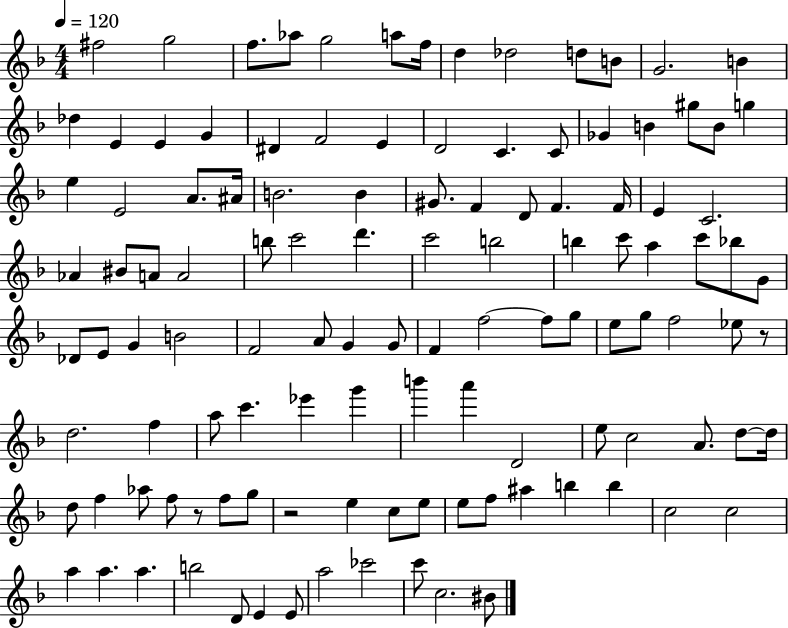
F#5/h G5/h F5/e. Ab5/e G5/h A5/e F5/s D5/q Db5/h D5/e B4/e G4/h. B4/q Db5/q E4/q E4/q G4/q D#4/q F4/h E4/q D4/h C4/q. C4/e Gb4/q B4/q G#5/e B4/e G5/q E5/q E4/h A4/e. A#4/s B4/h. B4/q G#4/e. F4/q D4/e F4/q. F4/s E4/q C4/h. Ab4/q B#4/e A4/e A4/h B5/e C6/h D6/q. C6/h B5/h B5/q C6/e A5/q C6/e Bb5/e G4/e Db4/e E4/e G4/q B4/h F4/h A4/e G4/q G4/e F4/q F5/h F5/e G5/e E5/e G5/e F5/h Eb5/e R/e D5/h. F5/q A5/e C6/q. Eb6/q G6/q B6/q A6/q D4/h E5/e C5/h A4/e. D5/e D5/s D5/e F5/q Ab5/e F5/e R/e F5/e G5/e R/h E5/q C5/e E5/e E5/e F5/e A#5/q B5/q B5/q C5/h C5/h A5/q A5/q. A5/q. B5/h D4/e E4/q E4/e A5/h Cb6/h C6/e C5/h. B#4/e